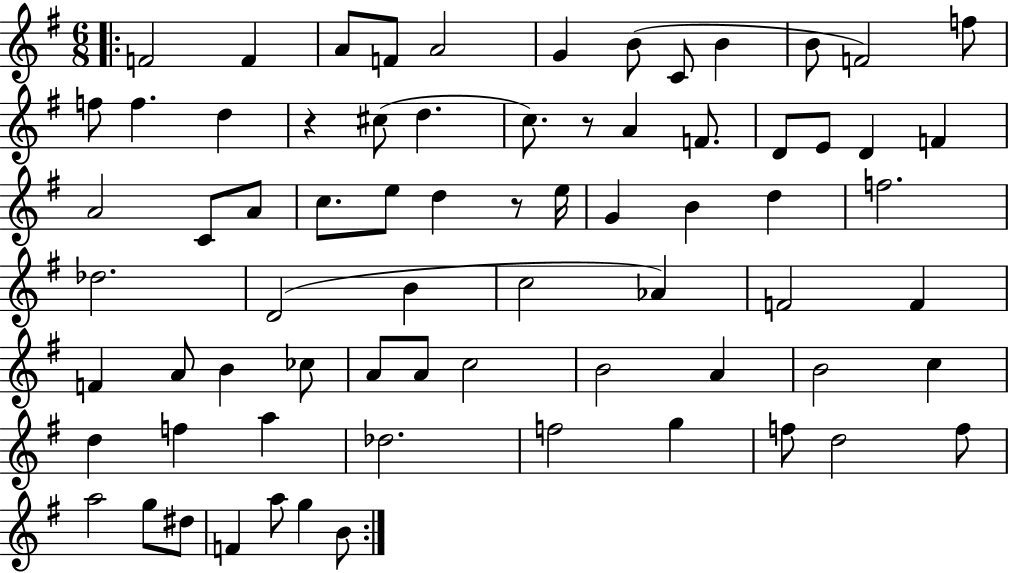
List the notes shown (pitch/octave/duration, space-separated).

F4/h F4/q A4/e F4/e A4/h G4/q B4/e C4/e B4/q B4/e F4/h F5/e F5/e F5/q. D5/q R/q C#5/e D5/q. C5/e. R/e A4/q F4/e. D4/e E4/e D4/q F4/q A4/h C4/e A4/e C5/e. E5/e D5/q R/e E5/s G4/q B4/q D5/q F5/h. Db5/h. D4/h B4/q C5/h Ab4/q F4/h F4/q F4/q A4/e B4/q Cb5/e A4/e A4/e C5/h B4/h A4/q B4/h C5/q D5/q F5/q A5/q Db5/h. F5/h G5/q F5/e D5/h F5/e A5/h G5/e D#5/e F4/q A5/e G5/q B4/e